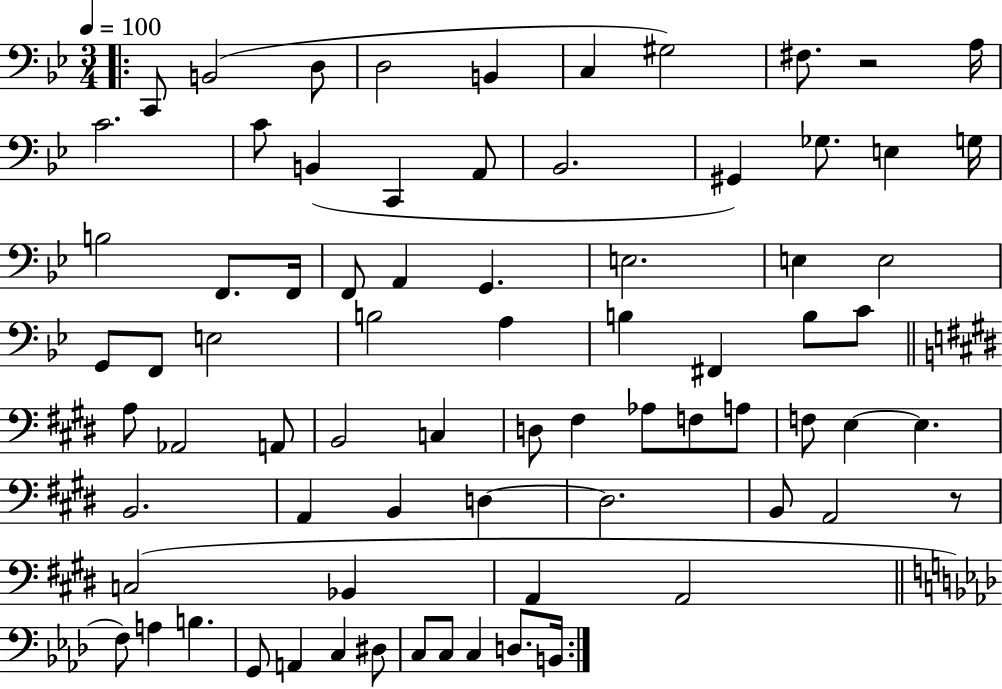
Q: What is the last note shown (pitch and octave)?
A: B2